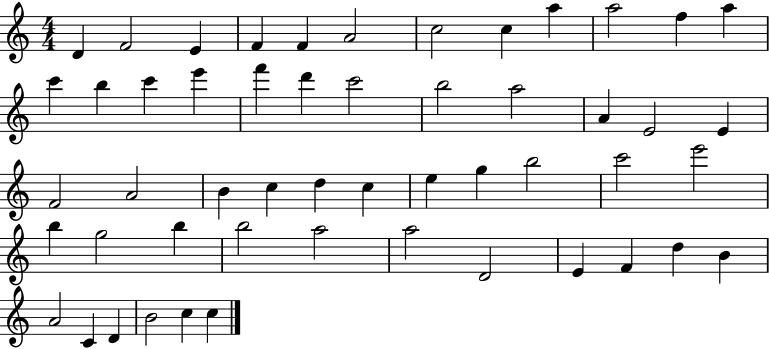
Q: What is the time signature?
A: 4/4